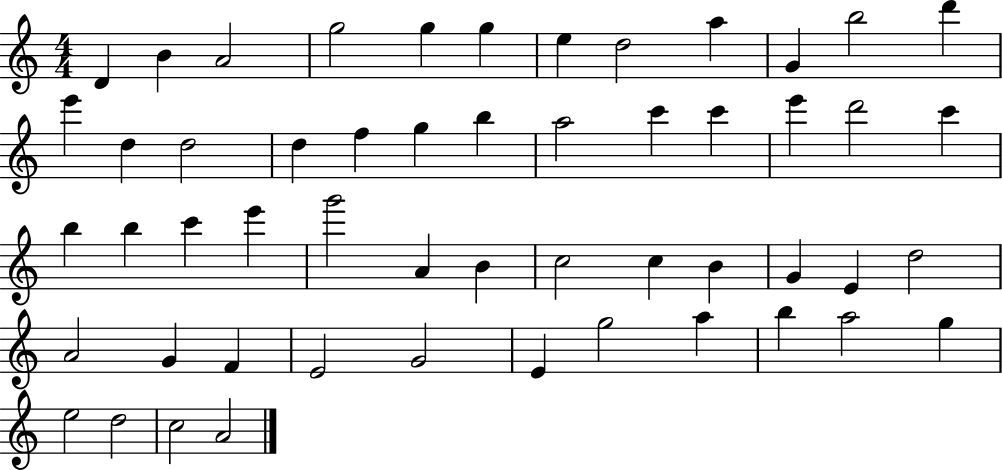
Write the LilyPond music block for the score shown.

{
  \clef treble
  \numericTimeSignature
  \time 4/4
  \key c \major
  d'4 b'4 a'2 | g''2 g''4 g''4 | e''4 d''2 a''4 | g'4 b''2 d'''4 | \break e'''4 d''4 d''2 | d''4 f''4 g''4 b''4 | a''2 c'''4 c'''4 | e'''4 d'''2 c'''4 | \break b''4 b''4 c'''4 e'''4 | g'''2 a'4 b'4 | c''2 c''4 b'4 | g'4 e'4 d''2 | \break a'2 g'4 f'4 | e'2 g'2 | e'4 g''2 a''4 | b''4 a''2 g''4 | \break e''2 d''2 | c''2 a'2 | \bar "|."
}